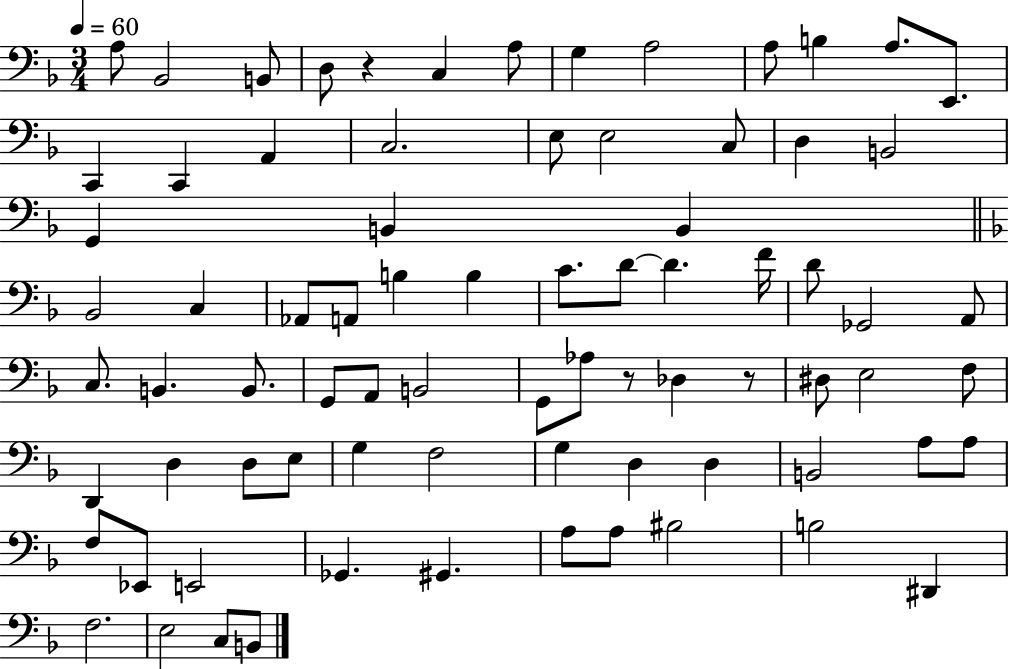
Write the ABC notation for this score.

X:1
T:
M:3/4
L:1/8
Q:1/4=60
K:F clef=bass
A, B,,4 =B,, | D, z2 C,2 A, | G,2 A,4 | A, =B,2 A,3/2 E,,3/2 |
C,,2 C,,2 A,,2 | C,6 | E, E,4 C, | D,2 =B,,4 |
G,,2 =B,,2 =B,,2 ||
K:F clef=bass
B,,4 C,2 | _A,, =A,, =B,2 =B,2 | C3/2 D- D3 F/2 | D _G,,4 A,, |
C,3/2 =B,,3 =B,,3/2 | G,, A,, =B,,4 | G,, _A, z _D,2 z | ^D, E,4 F, |
D,,2 D,2 D, E, | G,2 F,4 | G,2 D,2 D,2 | =B,,4 A, A, |
F, _E,, =E,,4 | _G,,3 ^G,,3 | A, A, ^B,4 | =B,4 ^D,,2 |
F,6 | E,4 C, =B,, |]